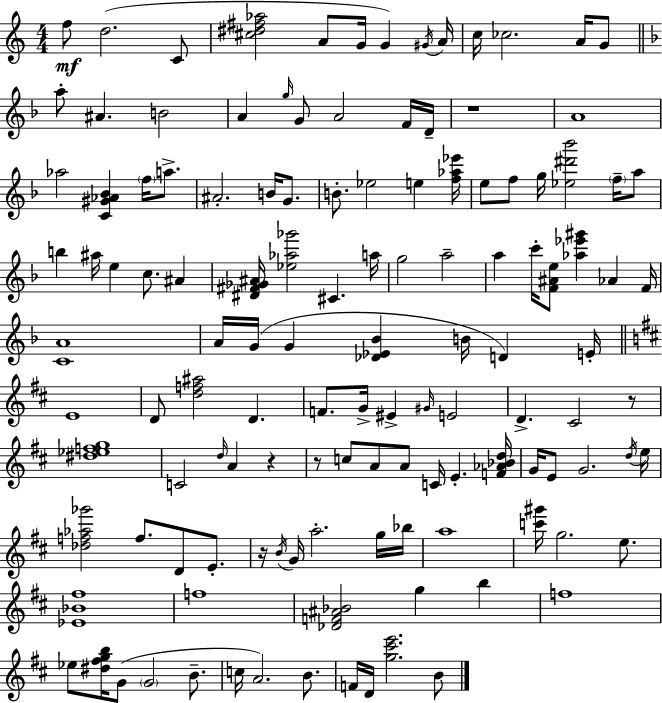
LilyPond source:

{
  \clef treble
  \numericTimeSignature
  \time 4/4
  \key c \major
  f''8\mf d''2.( c'8 | <cis'' dis'' fis'' aes''>2 a'8 g'16 g'4) \acciaccatura { gis'16 } a'16 | c''16 ces''2. a'16 g'8 | \bar "||" \break \key f \major a''8-. ais'4. b'2 | a'4 \grace { g''16 } g'8 a'2 f'16 d'16-- | r1 | a'1 | \break aes''2 <c' gis' aes' bes'>4 \parenthesize f''16 a''8.-> | ais'2.-. b'16 g'8. | b'8.-. ees''2 e''4 <f'' aes'' ees'''>16 | e''8 f''8 g''16 <ees'' dis''' bes'''>2 \parenthesize f''16-- a''8 | \break b''4 ais''16 e''4 c''8. ais'4 | <dis' fis' ges' ais'>16 <ees'' aes'' ges'''>2 cis'4. a''16 | g''2 a''2-- | a''4 c'''16-. <f' ais' e''>8 <aes'' ees''' gis'''>4 aes'4 f'16 | \break <c' a'>1 | a'16 g'16( g'4 <des' ees' bes'>4 b'16 d'4) e'16-. | \bar "||" \break \key b \minor e'1 | d'8 <d'' f'' ais''>2 d'4. | f'8. g'16-> eis'4-> \grace { gis'16 } e'2 | d'4.-> cis'2 r8 | \break <dis'' ees'' f'' g''>1 | c'2 \grace { d''16 } a'4 r4 | r8 c''8 a'8 a'8 c'16 e'4.-. <f' aes' bes' d''>16 | g'16 e'8 g'2. \acciaccatura { d''16 } e''16 | \break <des'' f'' aes'' ges'''>2 f''8. d'8 e'8.-. | r16 \acciaccatura { b'16 } g'16 a''2.-. g''16 bes''16 | a''1 | <c''' gis'''>16 g''2. e''8. | \break <ees' bes' fis''>1 | f''1 | <des' f' ais' bes'>2 g''4 b''4 | f''1 | \break ees''8 <dis'' fis'' g'' b''>16 g'8( \parenthesize g'2 b'8.-- | c''16 a'2.) b'8. | f'16 d'16 <g'' cis''' e'''>2. b'8 | \bar "|."
}